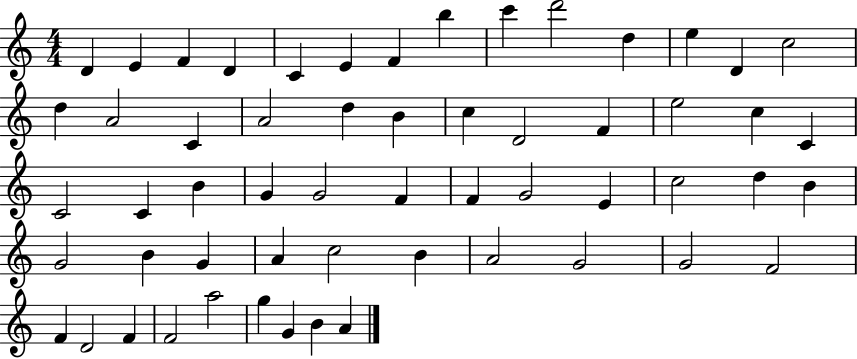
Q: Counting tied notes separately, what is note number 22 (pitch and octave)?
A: D4